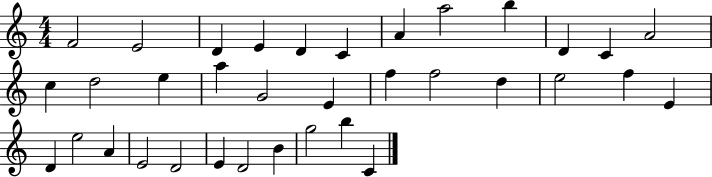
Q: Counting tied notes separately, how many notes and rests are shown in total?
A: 35